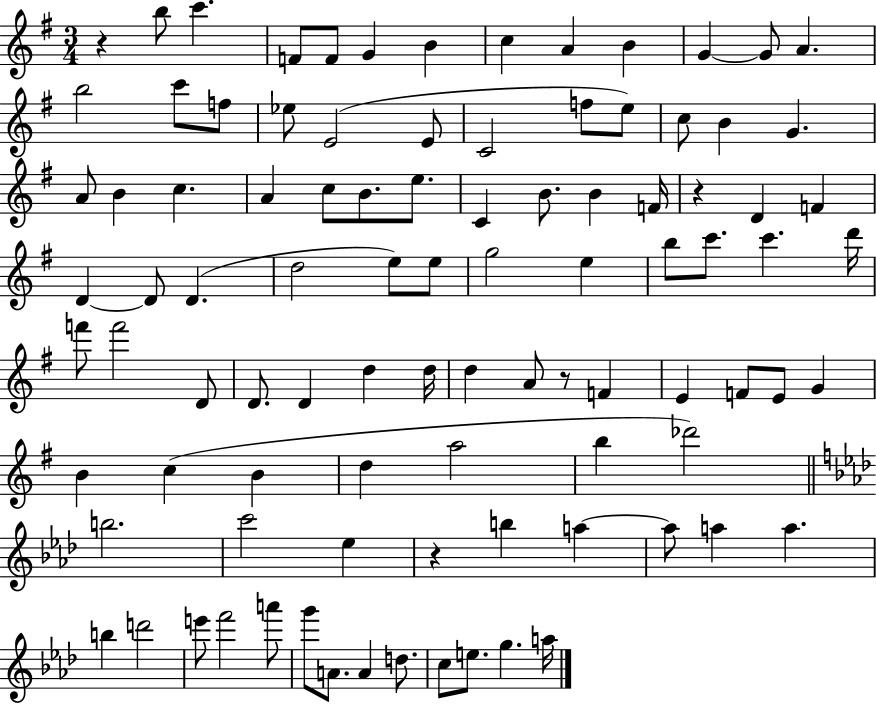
R/q B5/e C6/q. F4/e F4/e G4/q B4/q C5/q A4/q B4/q G4/q G4/e A4/q. B5/h C6/e F5/e Eb5/e E4/h E4/e C4/h F5/e E5/e C5/e B4/q G4/q. A4/e B4/q C5/q. A4/q C5/e B4/e. E5/e. C4/q B4/e. B4/q F4/s R/q D4/q F4/q D4/q D4/e D4/q. D5/h E5/e E5/e G5/h E5/q B5/e C6/e. C6/q. D6/s F6/e F6/h D4/e D4/e. D4/q D5/q D5/s D5/q A4/e R/e F4/q E4/q F4/e E4/e G4/q B4/q C5/q B4/q D5/q A5/h B5/q Db6/h B5/h. C6/h Eb5/q R/q B5/q A5/q A5/e A5/q A5/q. B5/q D6/h E6/e F6/h A6/e G6/e A4/e. A4/q D5/e. C5/e E5/e. G5/q. A5/s